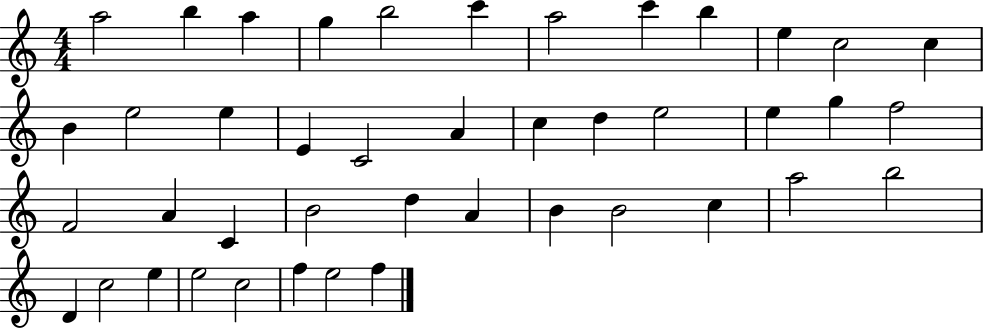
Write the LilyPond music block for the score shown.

{
  \clef treble
  \numericTimeSignature
  \time 4/4
  \key c \major
  a''2 b''4 a''4 | g''4 b''2 c'''4 | a''2 c'''4 b''4 | e''4 c''2 c''4 | \break b'4 e''2 e''4 | e'4 c'2 a'4 | c''4 d''4 e''2 | e''4 g''4 f''2 | \break f'2 a'4 c'4 | b'2 d''4 a'4 | b'4 b'2 c''4 | a''2 b''2 | \break d'4 c''2 e''4 | e''2 c''2 | f''4 e''2 f''4 | \bar "|."
}